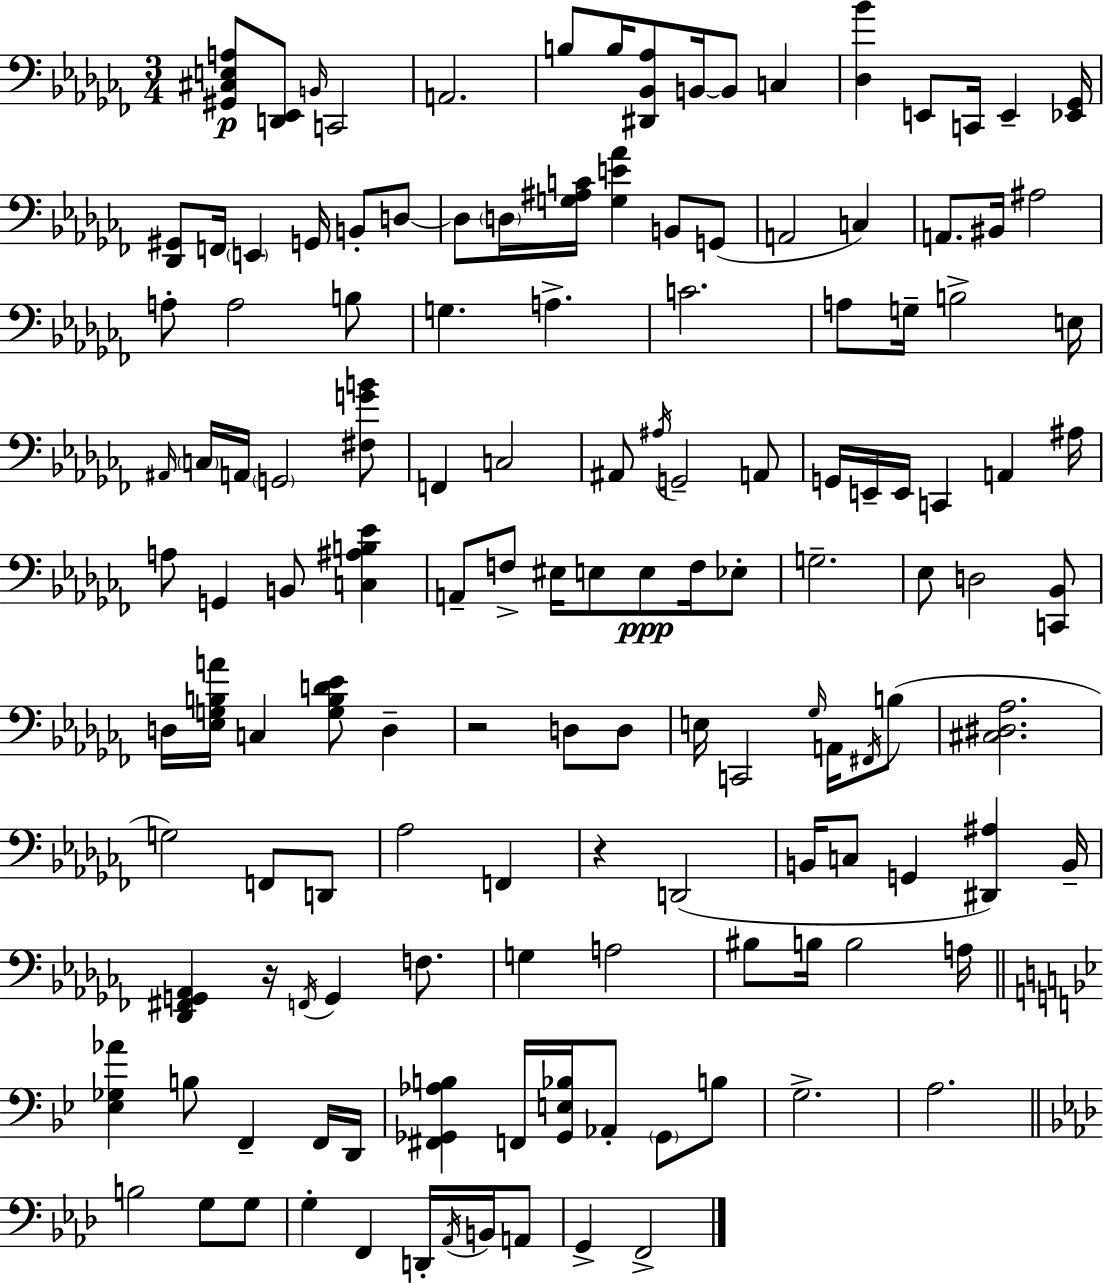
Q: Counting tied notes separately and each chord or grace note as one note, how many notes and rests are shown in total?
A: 137